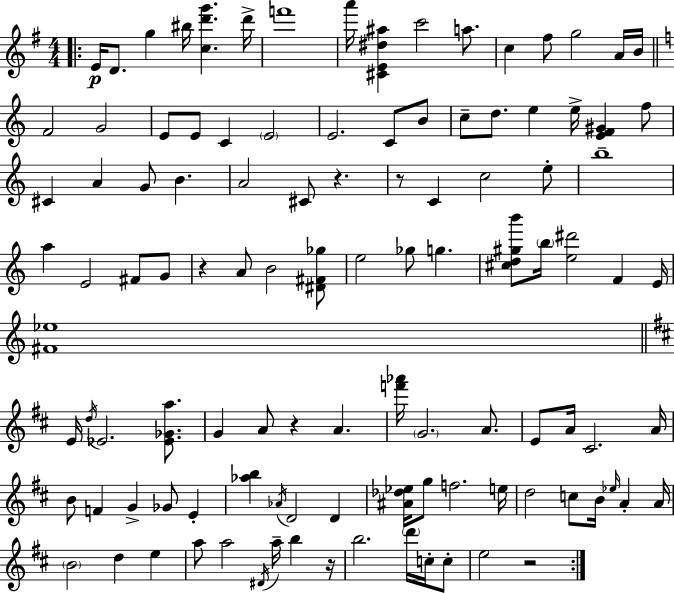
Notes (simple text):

E4/s D4/e. G5/q B#5/s [C5,D6,G6]/q. D6/s F6/w A6/s [C#4,E4,D#5,A#5]/q C6/h A5/e. C5/q F#5/e G5/h A4/s B4/s F4/h G4/h E4/e E4/e C4/q E4/h E4/h. C4/e B4/e C5/e D5/e. E5/q E5/s [E4,F4,G#4]/q F5/e C#4/q A4/q G4/e B4/q. A4/h C#4/e R/q. R/e C4/q C5/h E5/e B5/w A5/q E4/h F#4/e G4/e R/q A4/e B4/h [D#4,F#4,Gb5]/e E5/h Gb5/e G5/q. [C#5,D5,G#5,B6]/e B5/s [E5,D#6]/h F4/q E4/s [F#4,Eb5]/w E4/s {D5/s} Eb4/h. [Eb4,Gb4,A5]/e. G4/q A4/e R/q A4/q. [F6,Ab6]/s G4/h. A4/e. E4/e A4/s C#4/h. A4/s B4/e F4/q G4/q Gb4/e E4/q [Ab5,B5]/q {Ab4/s} D4/h D4/q [A#4,Db5,Eb5]/s G5/e F5/h. E5/s D5/h C5/e B4/s {Eb5/s} A4/q A4/s B4/h D5/q E5/q A5/e A5/h {D#4/s} A5/s B5/q R/s B5/h. D6/s C5/s C5/e E5/h R/h